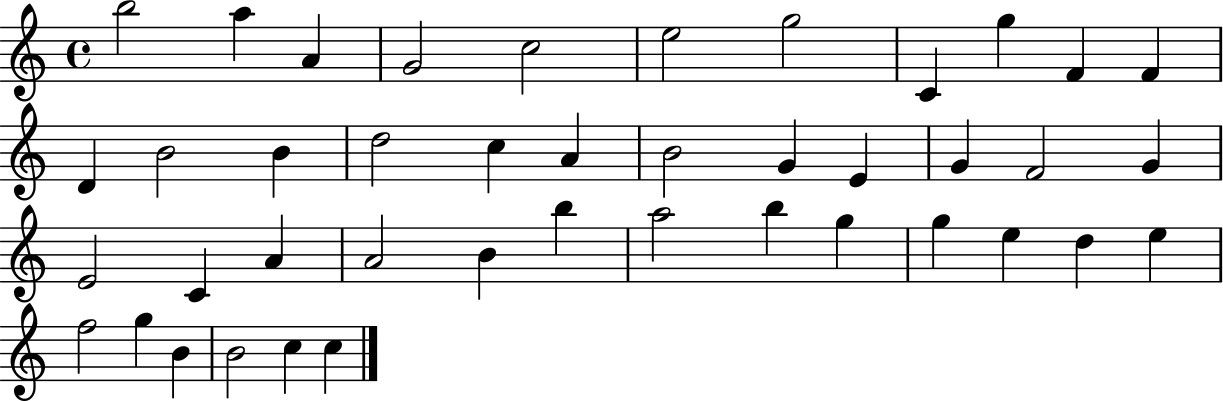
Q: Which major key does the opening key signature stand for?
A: C major